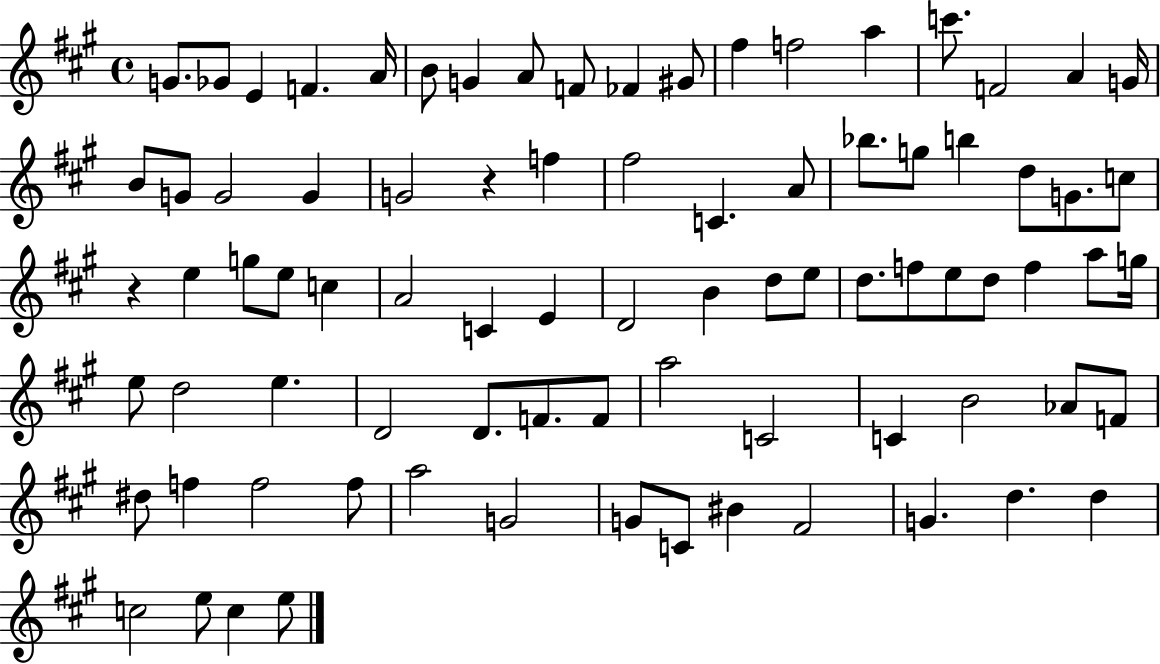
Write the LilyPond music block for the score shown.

{
  \clef treble
  \time 4/4
  \defaultTimeSignature
  \key a \major
  g'8. ges'8 e'4 f'4. a'16 | b'8 g'4 a'8 f'8 fes'4 gis'8 | fis''4 f''2 a''4 | c'''8. f'2 a'4 g'16 | \break b'8 g'8 g'2 g'4 | g'2 r4 f''4 | fis''2 c'4. a'8 | bes''8. g''8 b''4 d''8 g'8. c''8 | \break r4 e''4 g''8 e''8 c''4 | a'2 c'4 e'4 | d'2 b'4 d''8 e''8 | d''8. f''8 e''8 d''8 f''4 a''8 g''16 | \break e''8 d''2 e''4. | d'2 d'8. f'8. f'8 | a''2 c'2 | c'4 b'2 aes'8 f'8 | \break dis''8 f''4 f''2 f''8 | a''2 g'2 | g'8 c'8 bis'4 fis'2 | g'4. d''4. d''4 | \break c''2 e''8 c''4 e''8 | \bar "|."
}